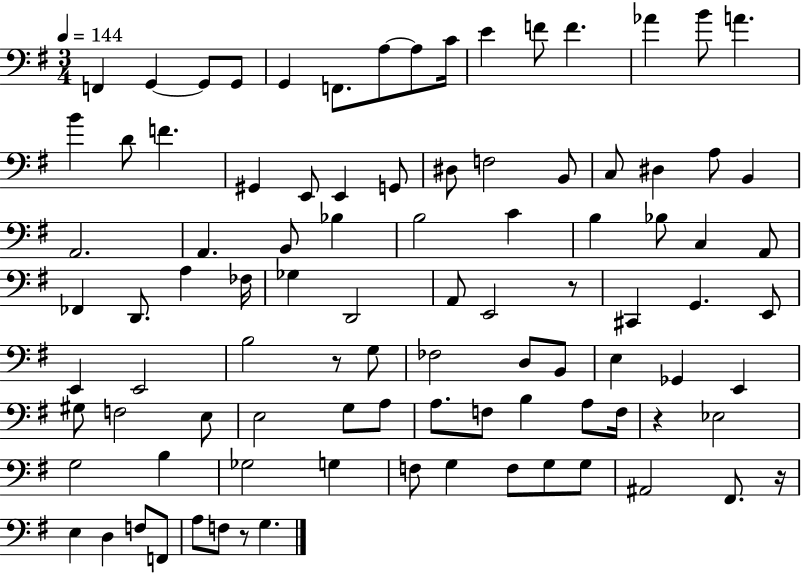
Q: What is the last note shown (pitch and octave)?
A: G3